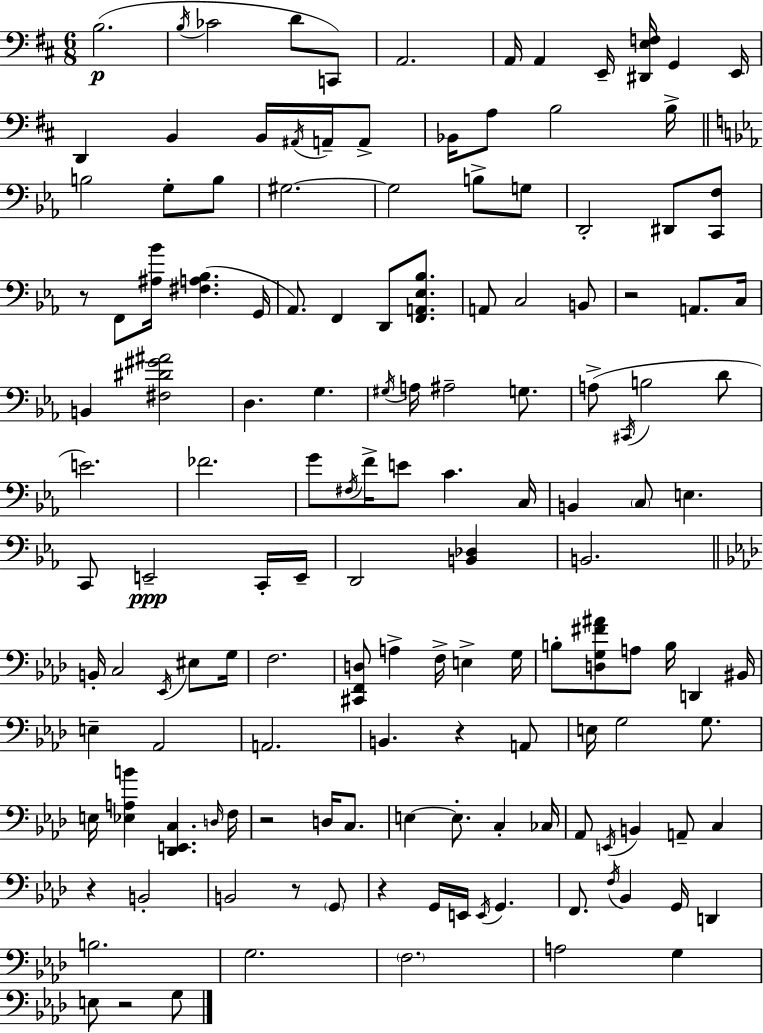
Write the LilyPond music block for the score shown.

{
  \clef bass
  \numericTimeSignature
  \time 6/8
  \key d \major
  b2.(\p | \acciaccatura { b16 } ces'2 d'8 c,8) | a,2. | a,16 a,4 e,16-- <dis, e f>16 g,4 e,16 | \break d,4 b,4 b,16 \acciaccatura { ais,16 } a,16-- a,8-> | bes,16 a8 b2 b16-> | \bar "||" \break \key ees \major b2 g8-. b8 | gis2.~ | gis2 b8-> g8 | d,2-. dis,8 <c, f>8 | \break r8 f,8 <ais bes'>16 <fis a bes>4.( g,16 | aes,8.) f,4 d,8 <f, a, ees bes>8. | a,8 c2 b,8 | r2 a,8. c16 | \break b,4 <fis dis' gis' ais'>2 | d4. g4. | \acciaccatura { gis16 } a16 ais2-- g8. | a8->( \acciaccatura { cis,16 } b2 d'8 | \break e'2.) | fes'2. | g'8 \acciaccatura { fis16 } f'16-> e'8 c'4. c16 | b,4 \parenthesize c8 e4. | \break c,8 e,2--\ppp c,16-. e,16-- | d,2 <b, des>4 | b,2. | \bar "||" \break \key aes \major b,16-. c2 \acciaccatura { ees,16 } eis8 g16 | f2. | <cis, f, d>8 a4-> f16-> e4-> g16 | b8-. <d g fis' ais'>8 a8 b16 d,4 bis,16 | \break e4-- aes,2 | a,2. | b,4. r4 a,8 | e16 g2 g8. | \break e16 <ees a b'>4 <des, e, c>4. \grace { d16 } f16 | r2 d16 c8. | e4~ e8.-. c4-. ces16 | aes,8 \acciaccatura { e,16 } b,4 a,8-- c4 | \break r4 b,2-. | b,2 r8 \parenthesize g,8 | r4 g,16 e,16 \acciaccatura { e,16 } g,4. | f,8. \acciaccatura { f16 } bes,4 g,16 d,4 | \break b2. | g2. | \parenthesize f2. | a2 g4 | \break e8 r2 g8 | \bar "|."
}